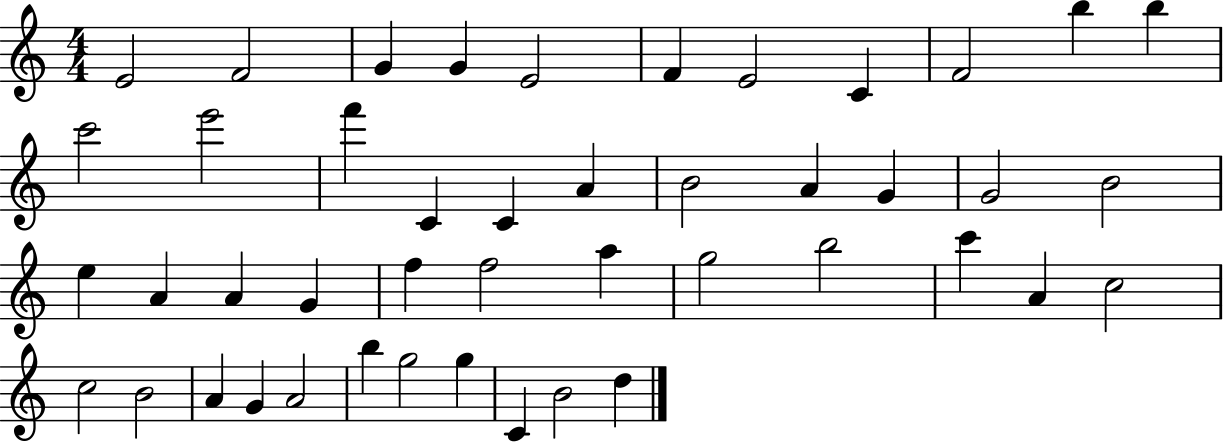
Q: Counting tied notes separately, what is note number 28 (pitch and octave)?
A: F5